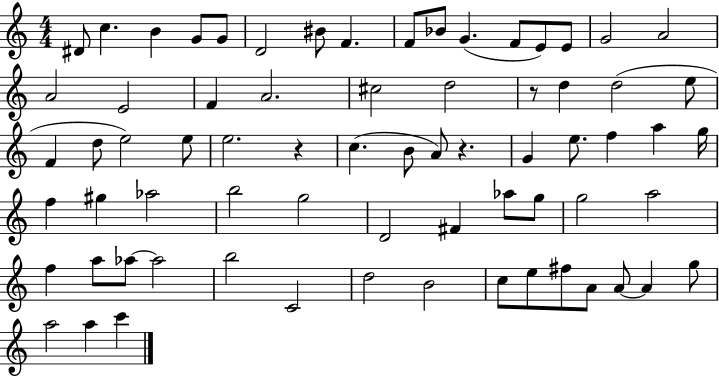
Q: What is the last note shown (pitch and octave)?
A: C6